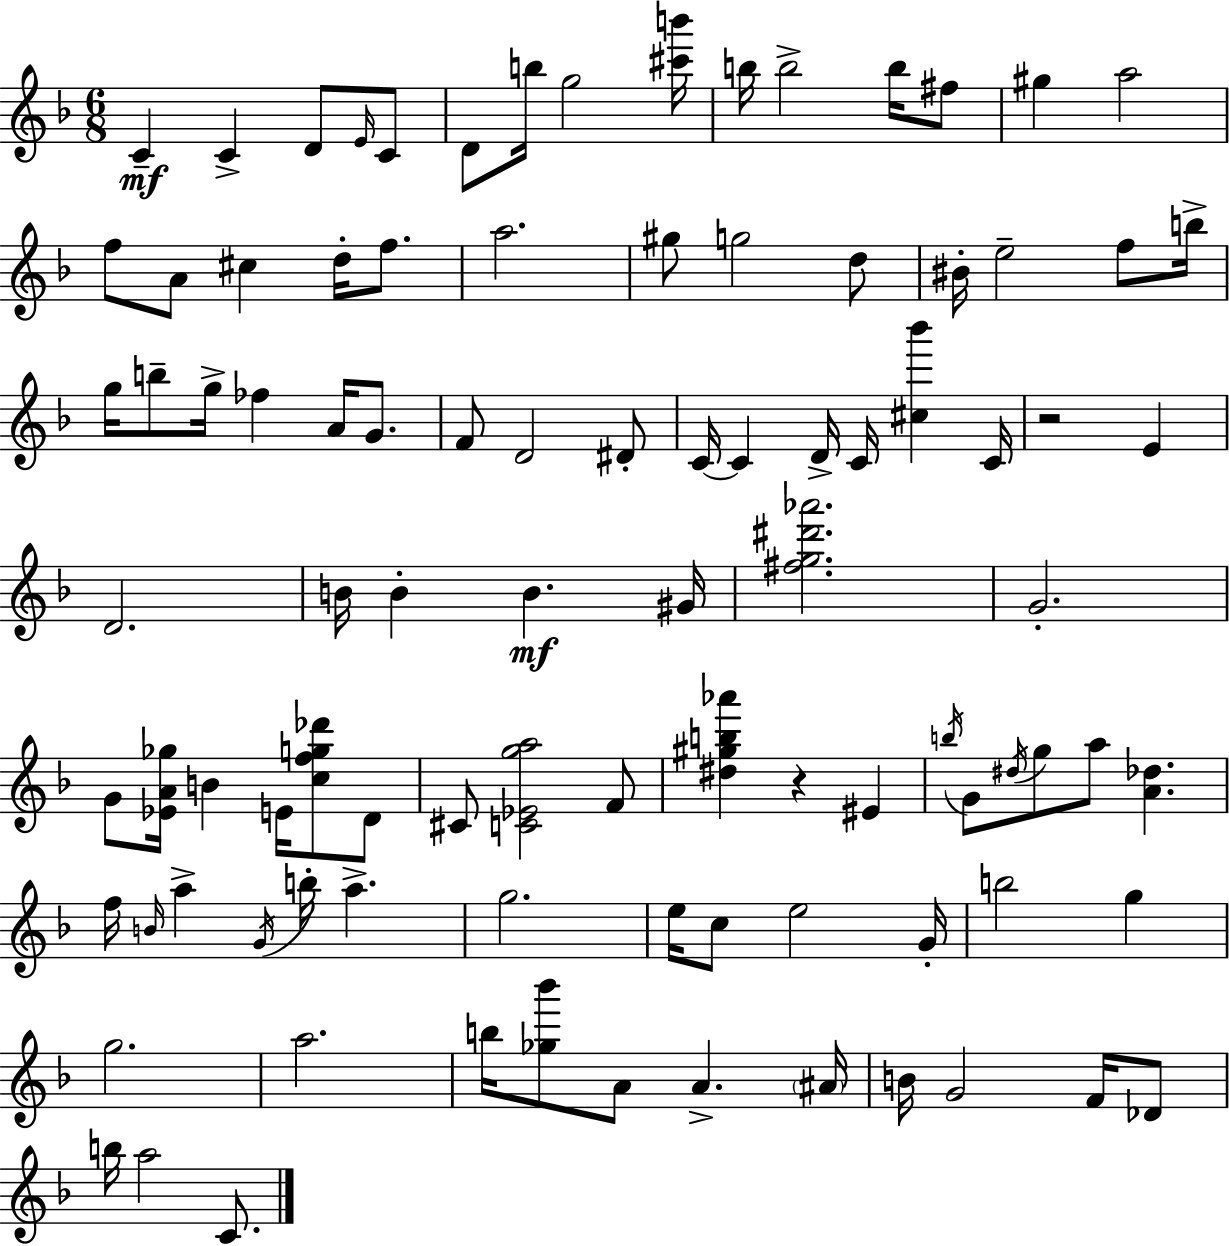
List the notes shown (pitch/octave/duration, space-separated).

C4/q C4/q D4/e {E4/s} C4/e D4/e B5/s G5/h [C#6,B6]/s B5/s B5/h B5/s F#5/e G#5/q A5/h F5/e A4/e C#5/q D5/s F5/e. A5/h. G#5/e G5/h D5/e B#4/s E5/h F5/e B5/s G5/s B5/e G5/s Fb5/q A4/s G4/e. F4/e D4/h D#4/e C4/s C4/q D4/s C4/s [C#5,Bb6]/q C4/s R/h E4/q D4/h. B4/s B4/q B4/q. G#4/s [F#5,G5,D#6,Ab6]/h. G4/h. G4/e [Eb4,A4,Gb5]/s B4/q E4/s [C5,F5,G5,Db6]/e D4/e C#4/e [C4,Eb4,G5,A5]/h F4/e [D#5,G#5,B5,Ab6]/q R/q E#4/q {B5/s} G4/e {D#5/s} G5/e A5/e [A4,Db5]/q. F5/s {B4/s} A5/q {G4/s} B5/s A5/q. G5/h. E5/s C5/e E5/h G4/s B5/h G5/q G5/h. A5/h. B5/s [Gb5,Bb6]/e A4/e A4/q. A#4/s B4/s G4/h F4/s Db4/e B5/s A5/h C4/e.